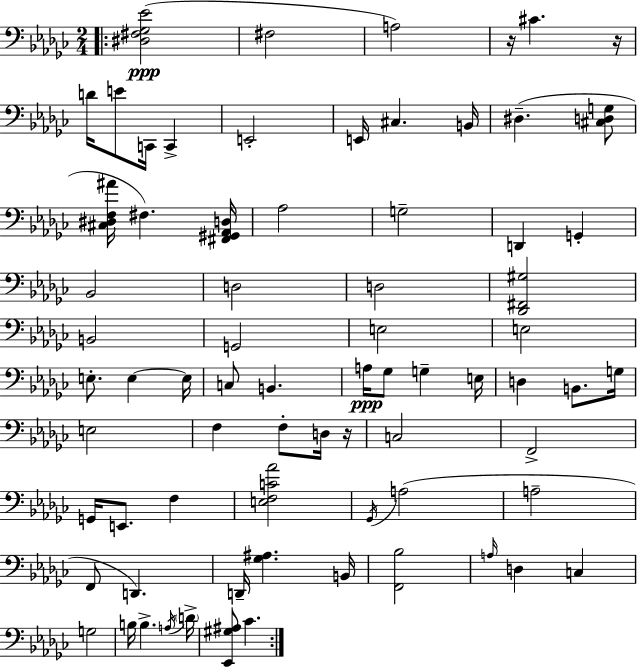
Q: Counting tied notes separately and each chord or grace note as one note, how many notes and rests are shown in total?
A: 73